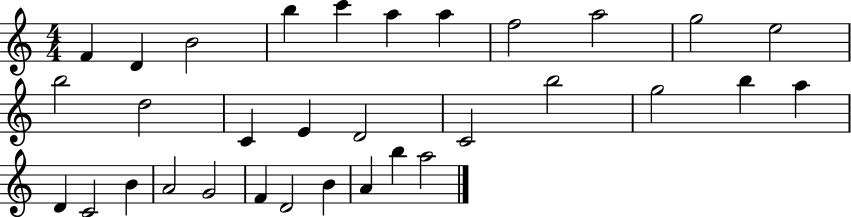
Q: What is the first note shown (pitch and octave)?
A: F4